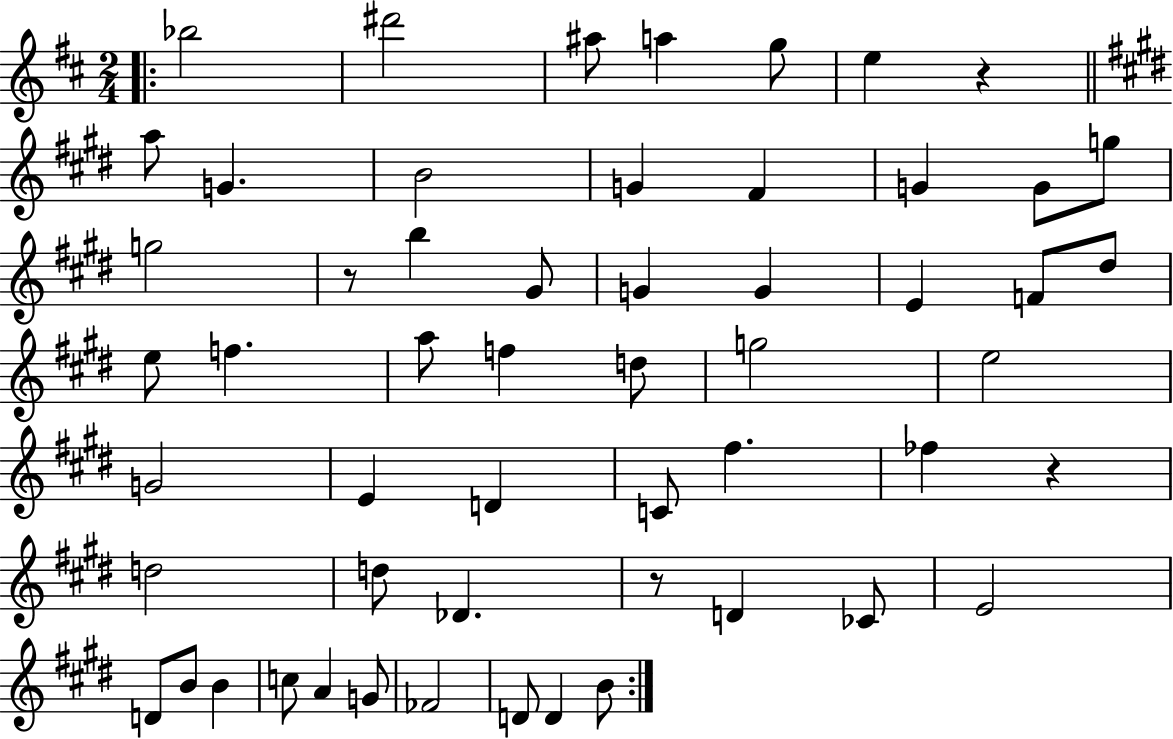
X:1
T:
M:2/4
L:1/8
K:D
|: _b4 | ^d'4 | ^a =a2 g | e2 z2 ||
K:E
a =G3 | B4 | =G2 F2 | =G2 =G =g |
=g4 | z b2 G | =G2 =G2 | E2 =F d |
e =f3 | a =f2 =d | =g4 | e4 |
=G4 | E2 =D2 | =C f3 | _f2 z2 |
=d4 | =d _D3 | z =D2 _C | E4 |
=D B B2 | =c A2 =G | _F4 | =D =D2 B :|